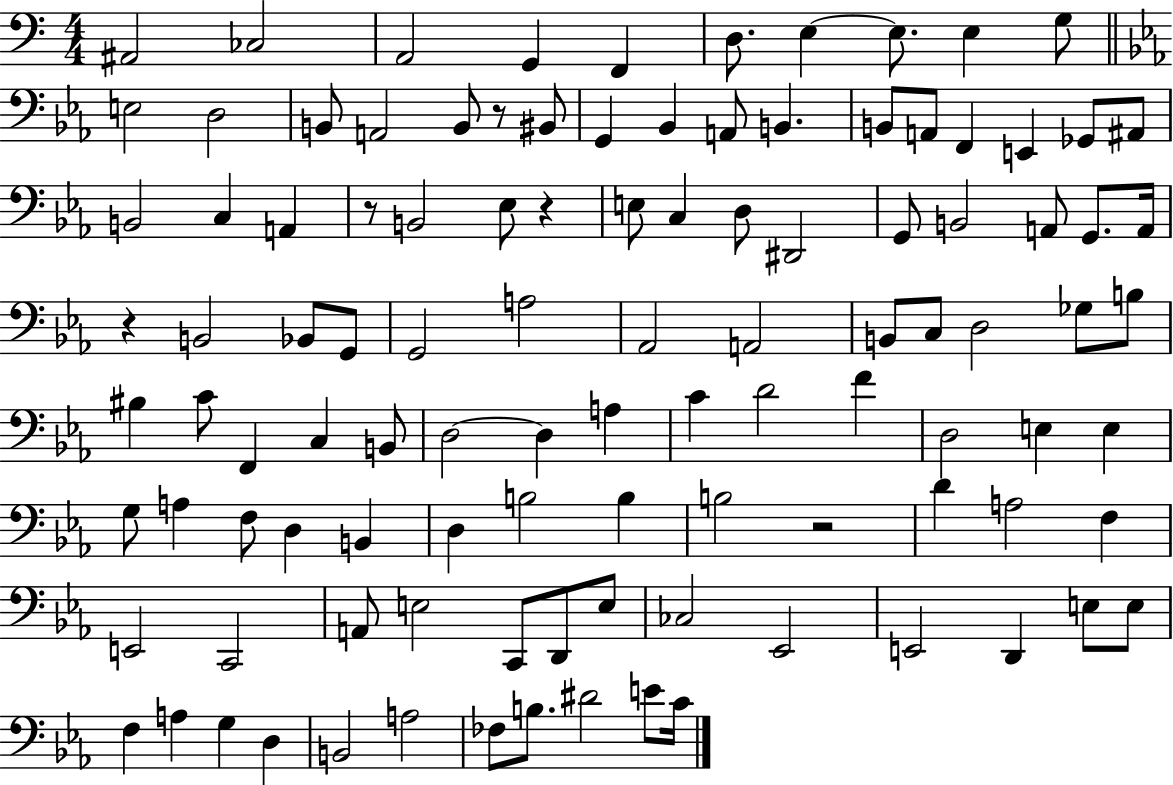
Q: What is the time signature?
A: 4/4